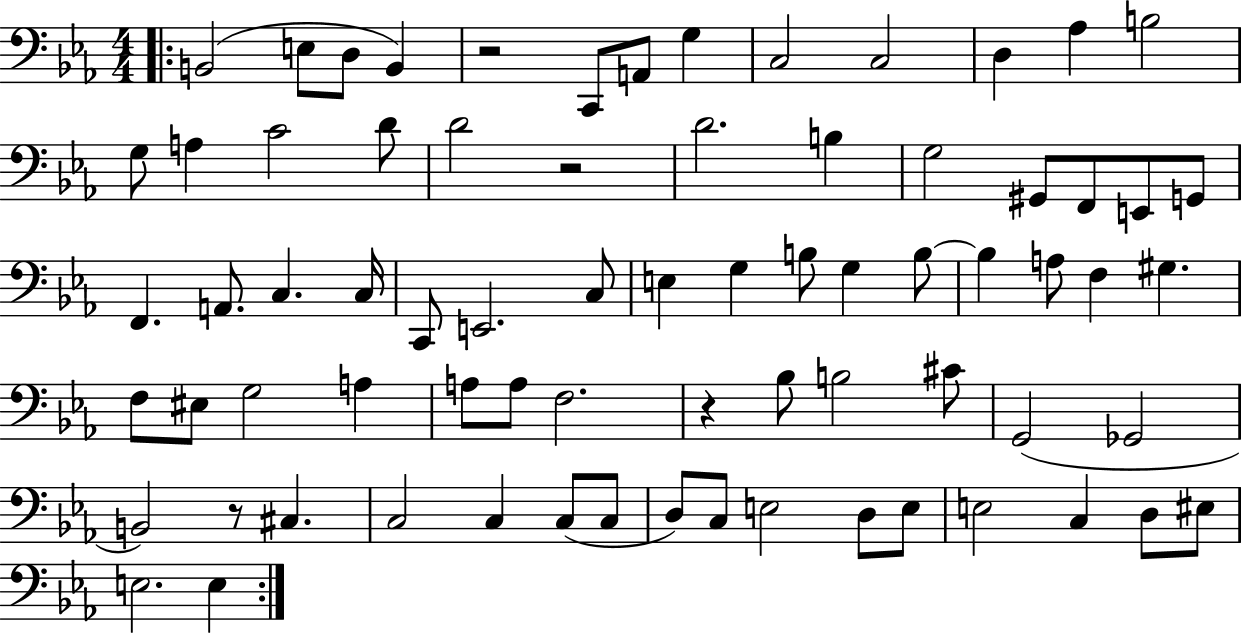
{
  \clef bass
  \numericTimeSignature
  \time 4/4
  \key ees \major
  \repeat volta 2 { \bar ".|:" b,2( e8 d8 b,4) | r2 c,8 a,8 g4 | c2 c2 | d4 aes4 b2 | \break g8 a4 c'2 d'8 | d'2 r2 | d'2. b4 | g2 gis,8 f,8 e,8 g,8 | \break f,4. a,8. c4. c16 | c,8 e,2. c8 | e4 g4 b8 g4 b8~ | b4 a8 f4 gis4. | \break f8 eis8 g2 a4 | a8 a8 f2. | r4 bes8 b2 cis'8 | g,2( ges,2 | \break b,2) r8 cis4. | c2 c4 c8( c8 | d8) c8 e2 d8 e8 | e2 c4 d8 eis8 | \break e2. e4 | }
}